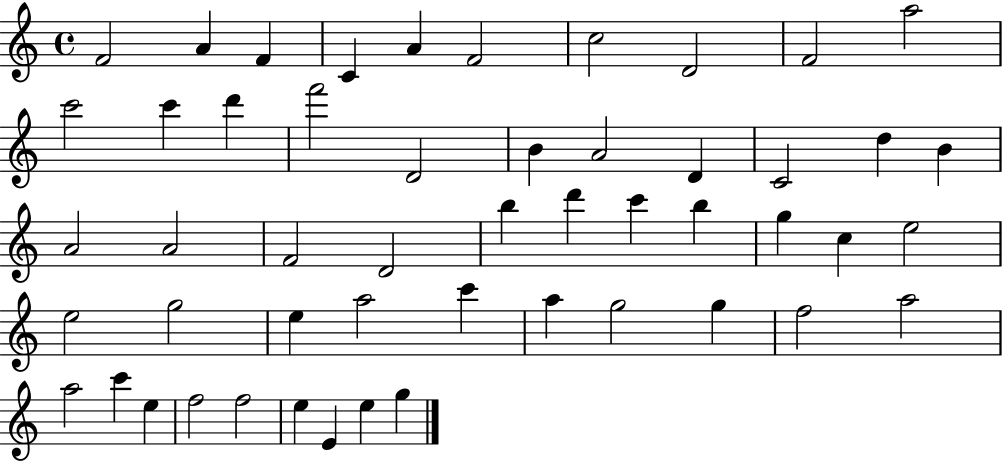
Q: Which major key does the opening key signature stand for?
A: C major